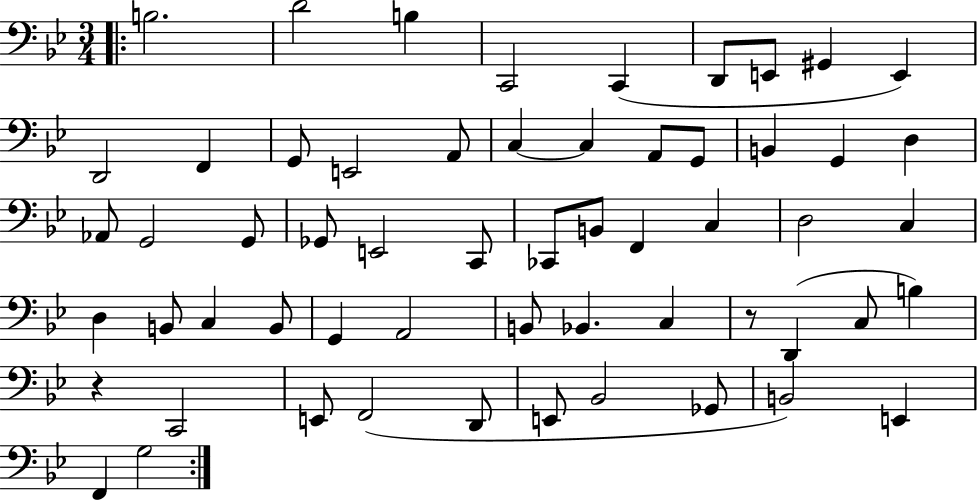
B3/h. D4/h B3/q C2/h C2/q D2/e E2/e G#2/q E2/q D2/h F2/q G2/e E2/h A2/e C3/q C3/q A2/e G2/e B2/q G2/q D3/q Ab2/e G2/h G2/e Gb2/e E2/h C2/e Cb2/e B2/e F2/q C3/q D3/h C3/q D3/q B2/e C3/q B2/e G2/q A2/h B2/e Bb2/q. C3/q R/e D2/q C3/e B3/q R/q C2/h E2/e F2/h D2/e E2/e Bb2/h Gb2/e B2/h E2/q F2/q G3/h